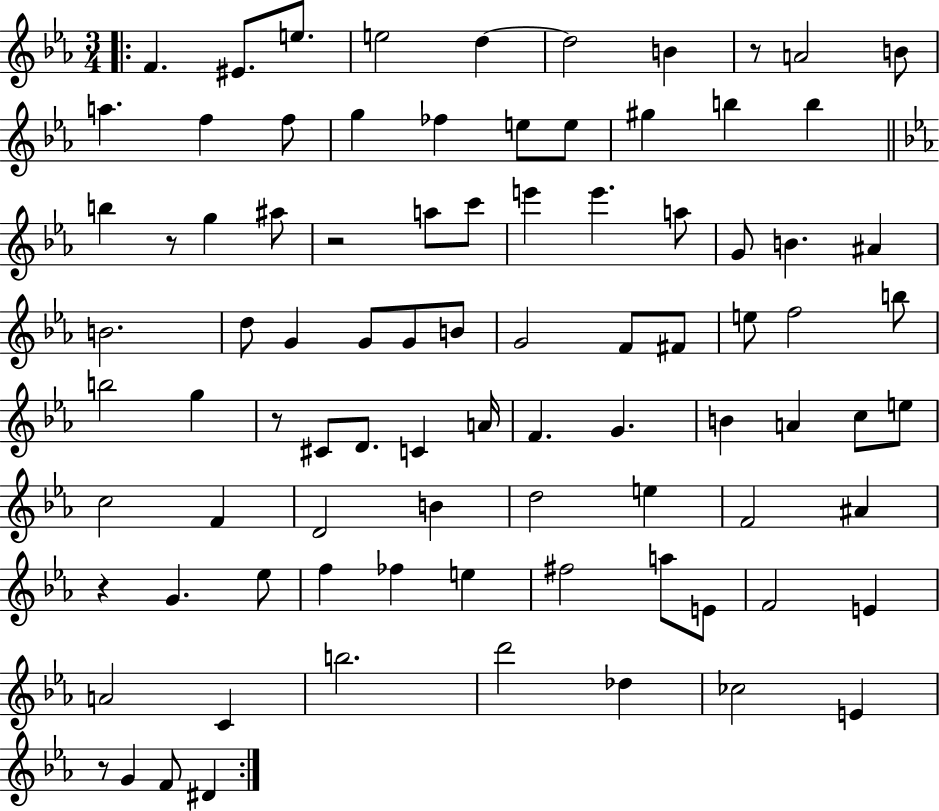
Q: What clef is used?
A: treble